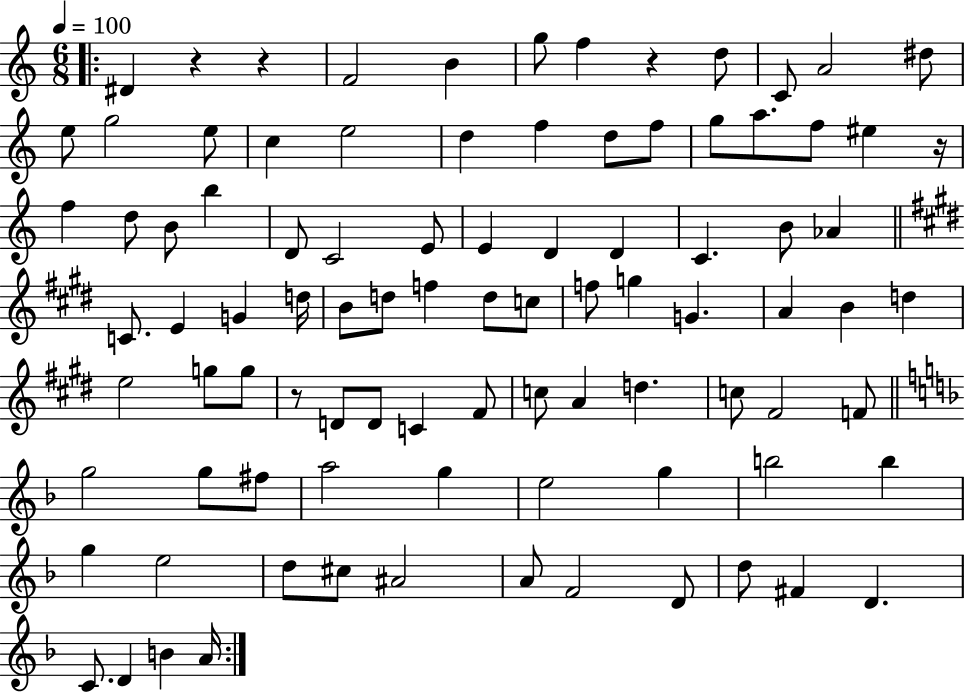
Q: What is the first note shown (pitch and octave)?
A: D#4